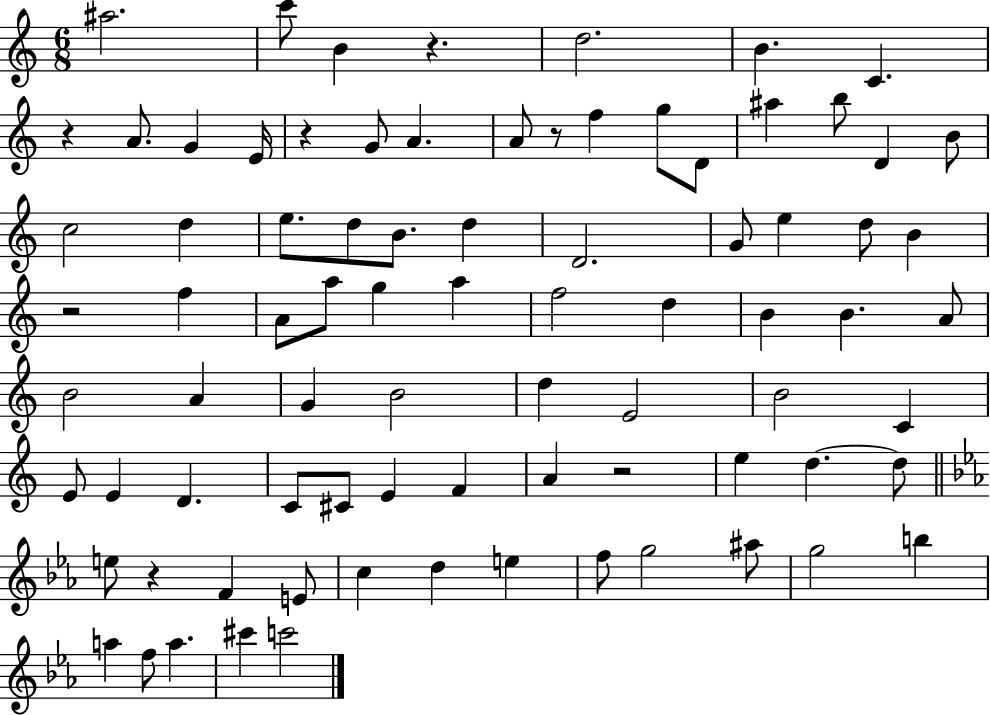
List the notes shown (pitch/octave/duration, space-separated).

A#5/h. C6/e B4/q R/q. D5/h. B4/q. C4/q. R/q A4/e. G4/q E4/s R/q G4/e A4/q. A4/e R/e F5/q G5/e D4/e A#5/q B5/e D4/q B4/e C5/h D5/q E5/e. D5/e B4/e. D5/q D4/h. G4/e E5/q D5/e B4/q R/h F5/q A4/e A5/e G5/q A5/q F5/h D5/q B4/q B4/q. A4/e B4/h A4/q G4/q B4/h D5/q E4/h B4/h C4/q E4/e E4/q D4/q. C4/e C#4/e E4/q F4/q A4/q R/h E5/q D5/q. D5/e E5/e R/q F4/q E4/e C5/q D5/q E5/q F5/e G5/h A#5/e G5/h B5/q A5/q F5/e A5/q. C#6/q C6/h